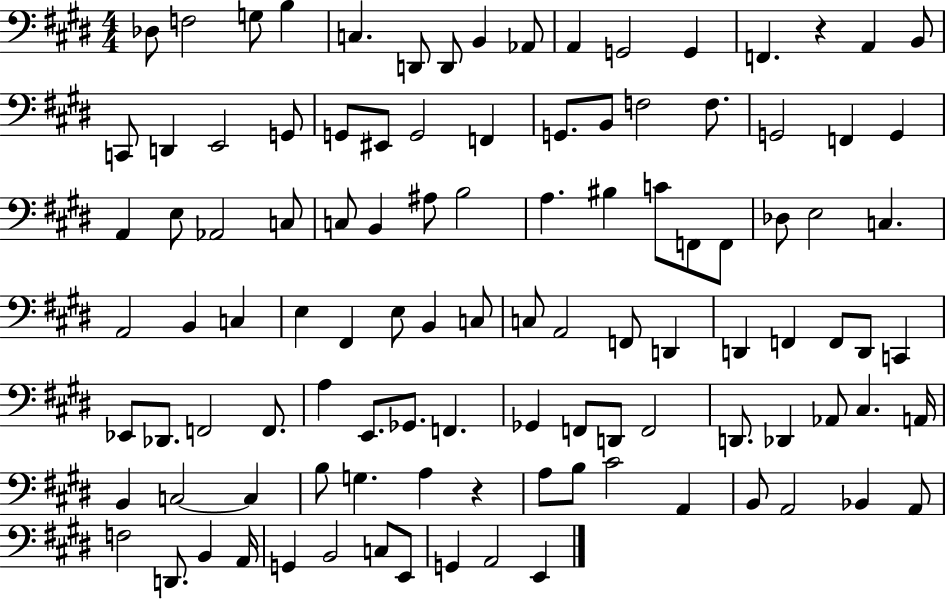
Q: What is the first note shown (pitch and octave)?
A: Db3